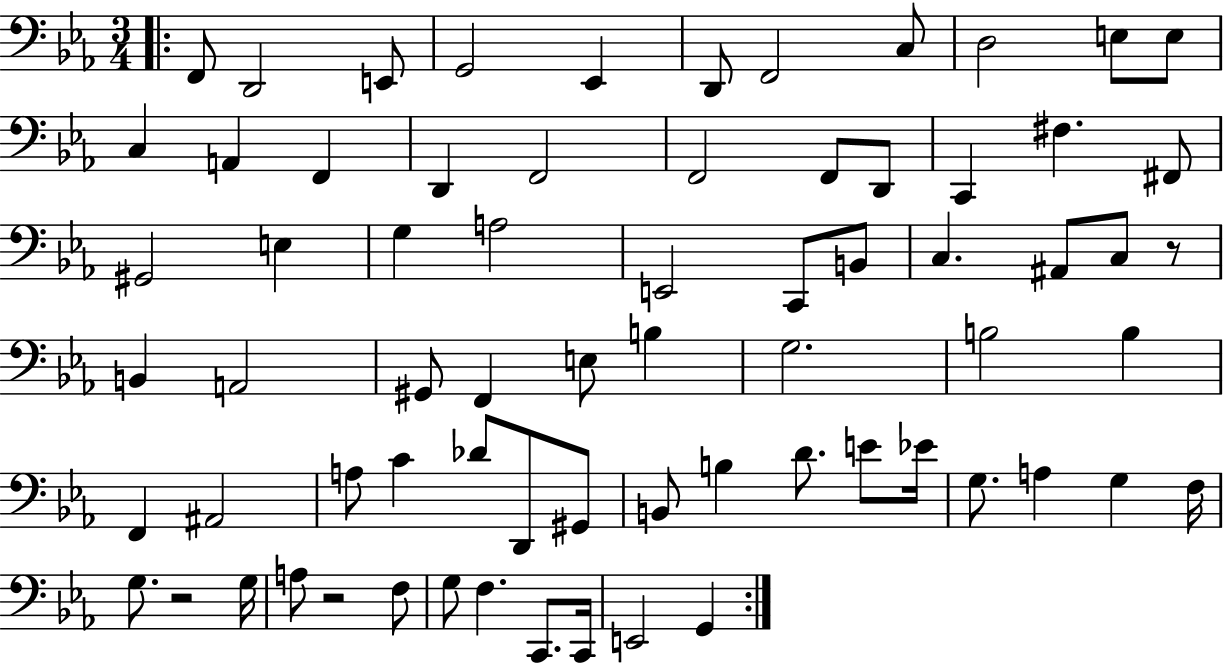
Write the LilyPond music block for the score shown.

{
  \clef bass
  \numericTimeSignature
  \time 3/4
  \key ees \major
  \repeat volta 2 { \bar ".|:" f,8 d,2 e,8 | g,2 ees,4 | d,8 f,2 c8 | d2 e8 e8 | \break c4 a,4 f,4 | d,4 f,2 | f,2 f,8 d,8 | c,4 fis4. fis,8 | \break gis,2 e4 | g4 a2 | e,2 c,8 b,8 | c4. ais,8 c8 r8 | \break b,4 a,2 | gis,8 f,4 e8 b4 | g2. | b2 b4 | \break f,4 ais,2 | a8 c'4 des'8 d,8 gis,8 | b,8 b4 d'8. e'8 ees'16 | g8. a4 g4 f16 | \break g8. r2 g16 | a8 r2 f8 | g8 f4. c,8. c,16 | e,2 g,4 | \break }
}